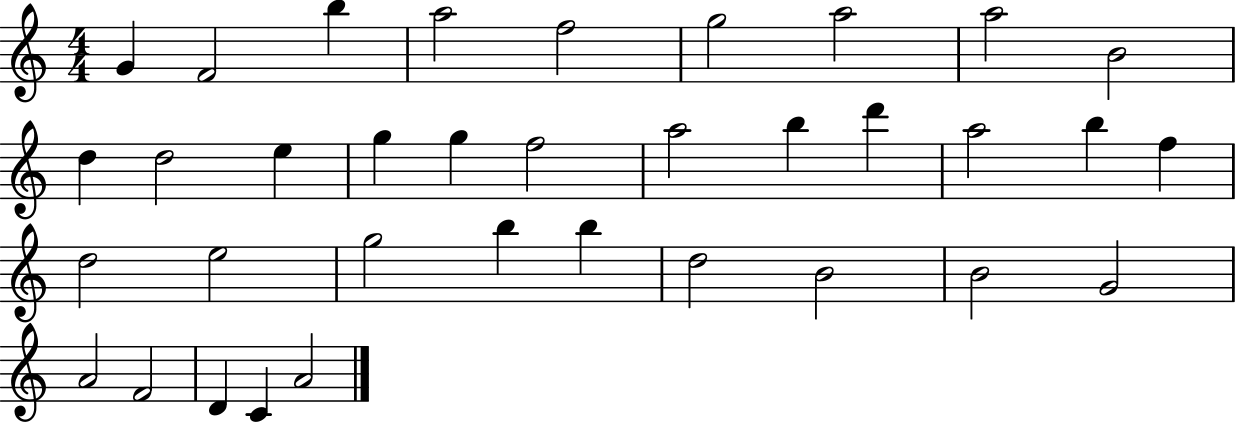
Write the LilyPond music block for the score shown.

{
  \clef treble
  \numericTimeSignature
  \time 4/4
  \key c \major
  g'4 f'2 b''4 | a''2 f''2 | g''2 a''2 | a''2 b'2 | \break d''4 d''2 e''4 | g''4 g''4 f''2 | a''2 b''4 d'''4 | a''2 b''4 f''4 | \break d''2 e''2 | g''2 b''4 b''4 | d''2 b'2 | b'2 g'2 | \break a'2 f'2 | d'4 c'4 a'2 | \bar "|."
}